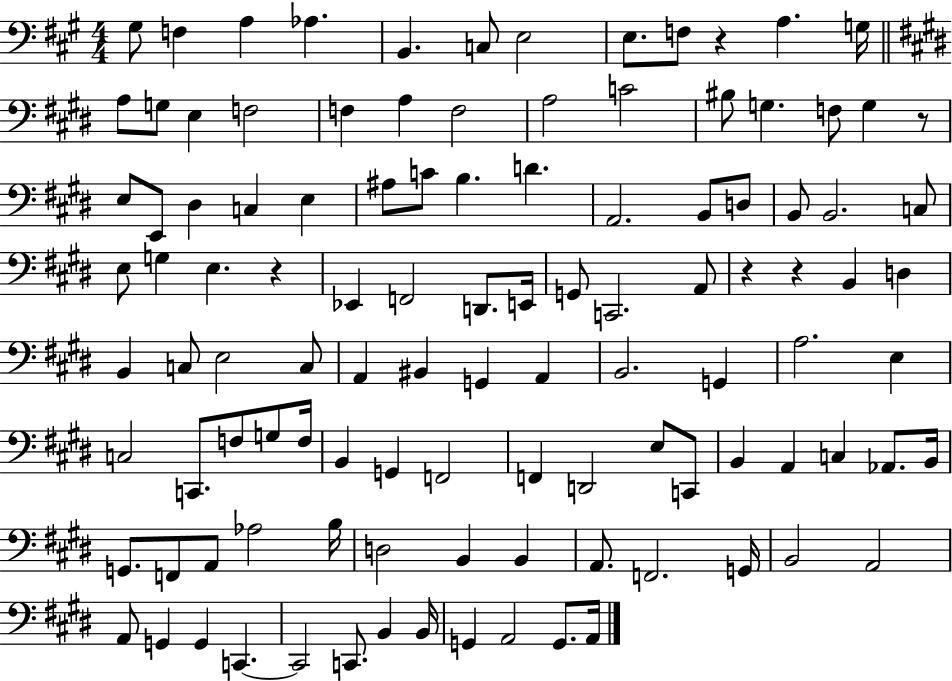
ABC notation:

X:1
T:
M:4/4
L:1/8
K:A clef=bass
G, =F,2 A,2 _A,3 | B,,3 =C, E,4 | E,3/2 =F, z2 A,3 =G,/2 ||
K:E clef=bass
A, =G, E,2 =F,4 | =F,2 A,2 =F,4 | A,4 =C4 | ^B, =G,3 =F, =G,2 z |
E, E,, D,2 =C,2 E,2 | ^A, =C B,3 =D3 | A,,6 B,, =D, | B,, B,,6 =C, |
E, =G,2 E,3 z2 | _E,,2 =F,,4 =D,,3/2 =E,,/2 | =G,, =C,,6 A,, | z2 z2 B,,2 =D,2 |
B,,2 =C, E,4 =C, | A,,2 ^B,,2 =G,,2 A,,2 | B,,6 =G,,2 | A,6 E,2 |
=C,4 =C,,3/2 =F, =G, =F,/2 | B,,2 =G,,2 =F,,4 | =F,,2 =D,,4 E, =C,, | B,,2 A,,2 =C,2 _A,,3/2 B,,/2 |
=G,,3/2 =F,, A,, _A,4 B,/2 | =D,4 B,,2 B,,2 | A,,3/2 =F,,6 =G,,/2 | B,,4 A,,4 |
A,, =G,,2 =G,,2 =C,,3- | =C,,4 =C,,3/2 B,,2 B,,/2 | =G,,2 A,,4 =G,,3/2 A,,/2 |]